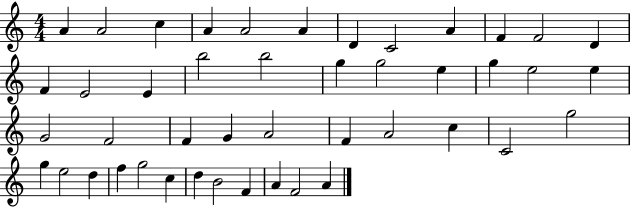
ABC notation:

X:1
T:
M:4/4
L:1/8
K:C
A2 A4 c2 | A2 A4 A2 | D2 C4 A2 | F2 F4 D2 |
F2 E4 E2 | b4 b4 | g2 g4 e2 | g2 e4 e2 |
G4 F4 | F2 G2 A4 | F2 A4 c2 | C4 g4 |
g2 e4 d2 | f2 g4 c2 | d2 B4 F2 | A2 F4 A2 |]